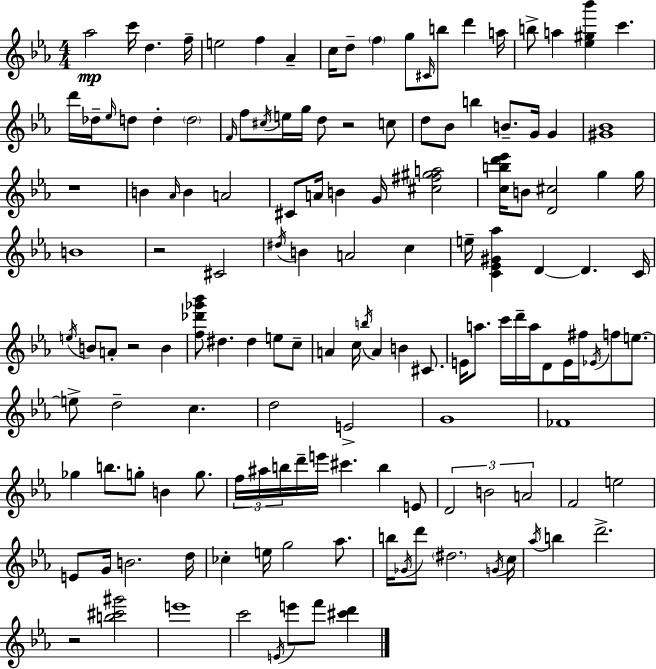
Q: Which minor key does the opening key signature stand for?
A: C minor